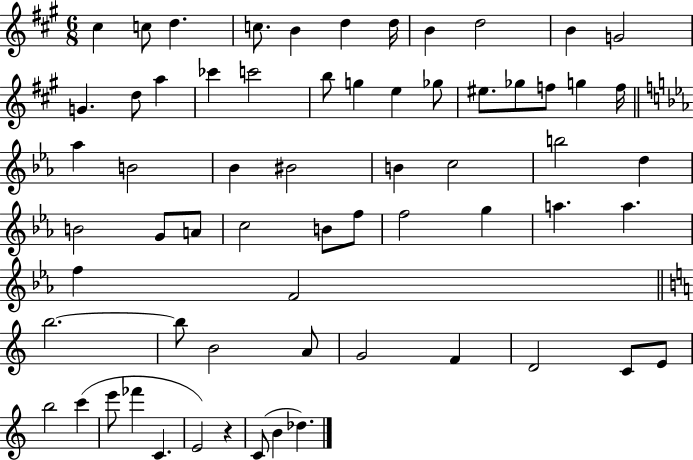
{
  \clef treble
  \numericTimeSignature
  \time 6/8
  \key a \major
  cis''4 c''8 d''4. | c''8. b'4 d''4 d''16 | b'4 d''2 | b'4 g'2 | \break g'4. d''8 a''4 | ces'''4 c'''2 | b''8 g''4 e''4 ges''8 | eis''8. ges''8 f''8 g''4 f''16 | \break \bar "||" \break \key ees \major aes''4 b'2 | bes'4 bis'2 | b'4 c''2 | b''2 d''4 | \break b'2 g'8 a'8 | c''2 b'8 f''8 | f''2 g''4 | a''4. a''4. | \break f''4 f'2 | \bar "||" \break \key c \major b''2.~ | b''8 b'2 a'8 | g'2 f'4 | d'2 c'8 e'8 | \break b''2 c'''4( | e'''8 fes'''4 c'4. | e'2) r4 | c'8( b'4 des''4.) | \break \bar "|."
}